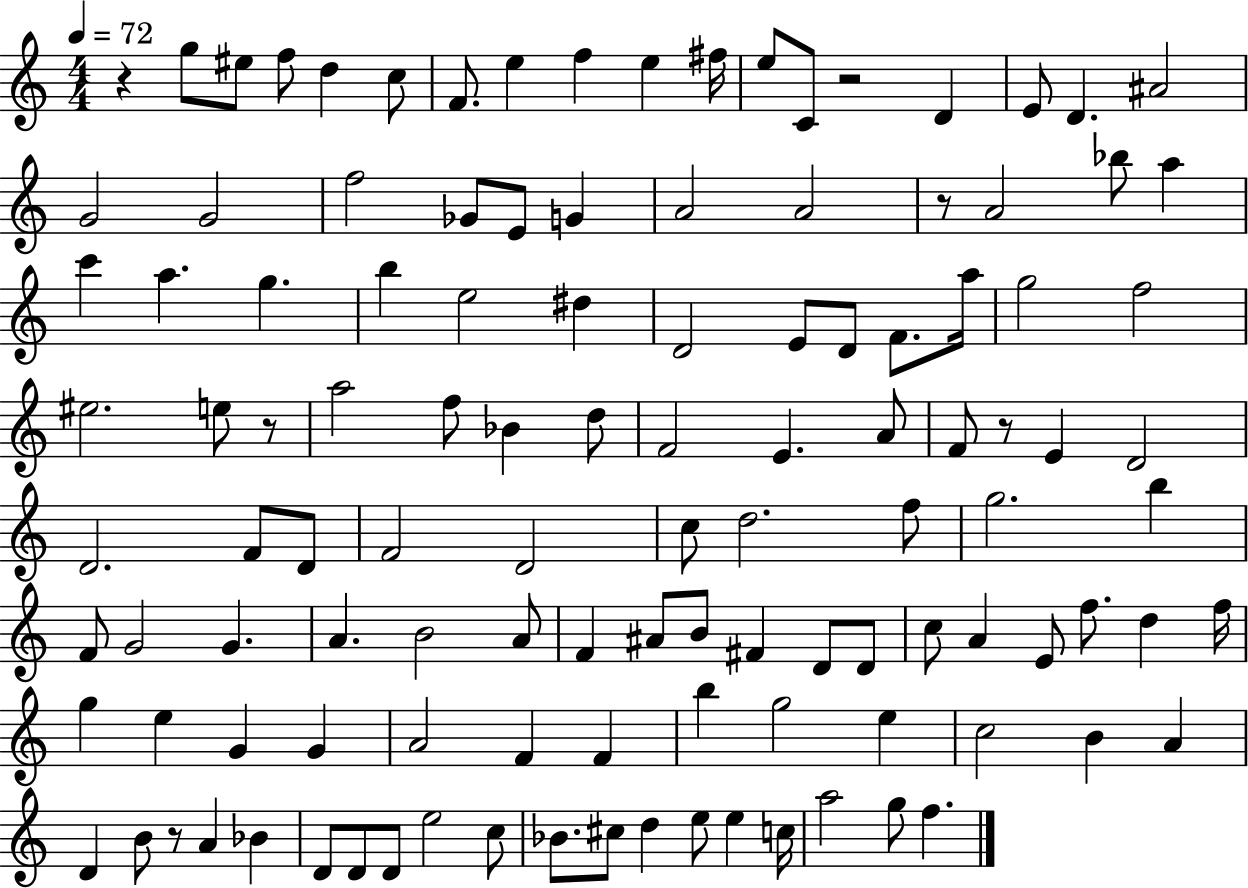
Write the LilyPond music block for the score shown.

{
  \clef treble
  \numericTimeSignature
  \time 4/4
  \key c \major
  \tempo 4 = 72
  r4 g''8 eis''8 f''8 d''4 c''8 | f'8. e''4 f''4 e''4 fis''16 | e''8 c'8 r2 d'4 | e'8 d'4. ais'2 | \break g'2 g'2 | f''2 ges'8 e'8 g'4 | a'2 a'2 | r8 a'2 bes''8 a''4 | \break c'''4 a''4. g''4. | b''4 e''2 dis''4 | d'2 e'8 d'8 f'8. a''16 | g''2 f''2 | \break eis''2. e''8 r8 | a''2 f''8 bes'4 d''8 | f'2 e'4. a'8 | f'8 r8 e'4 d'2 | \break d'2. f'8 d'8 | f'2 d'2 | c''8 d''2. f''8 | g''2. b''4 | \break f'8 g'2 g'4. | a'4. b'2 a'8 | f'4 ais'8 b'8 fis'4 d'8 d'8 | c''8 a'4 e'8 f''8. d''4 f''16 | \break g''4 e''4 g'4 g'4 | a'2 f'4 f'4 | b''4 g''2 e''4 | c''2 b'4 a'4 | \break d'4 b'8 r8 a'4 bes'4 | d'8 d'8 d'8 e''2 c''8 | bes'8. cis''8 d''4 e''8 e''4 c''16 | a''2 g''8 f''4. | \break \bar "|."
}